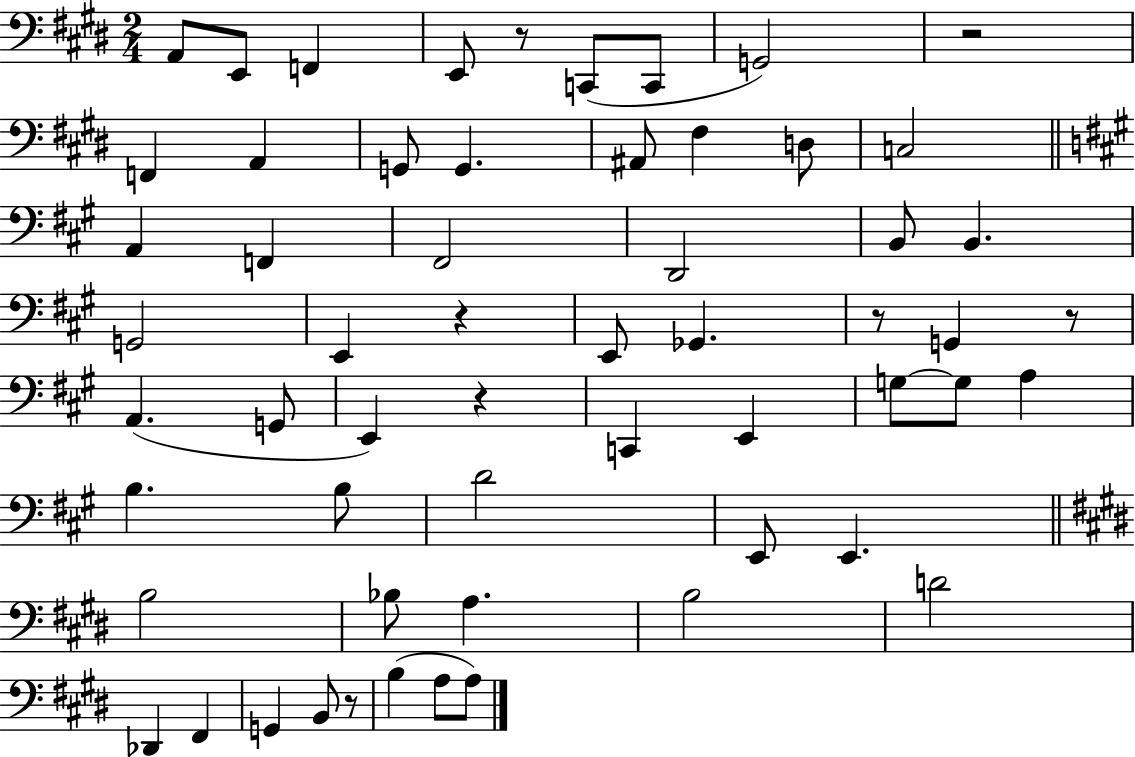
A2/e E2/e F2/q E2/e R/e C2/e C2/e G2/h R/h F2/q A2/q G2/e G2/q. A#2/e F#3/q D3/e C3/h A2/q F2/q F#2/h D2/h B2/e B2/q. G2/h E2/q R/q E2/e Gb2/q. R/e G2/q R/e A2/q. G2/e E2/q R/q C2/q E2/q G3/e G3/e A3/q B3/q. B3/e D4/h E2/e E2/q. B3/h Bb3/e A3/q. B3/h D4/h Db2/q F#2/q G2/q B2/e R/e B3/q A3/e A3/e